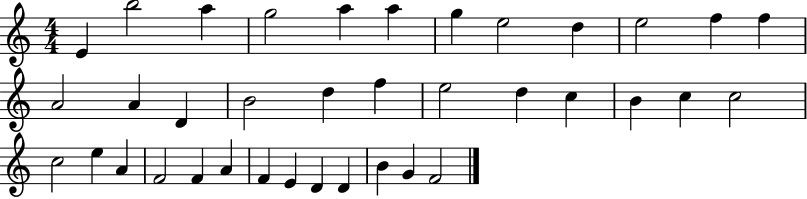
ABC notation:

X:1
T:
M:4/4
L:1/8
K:C
E2 b4 a2 | g4 a2 a2 | g2 e4 d2 | e4 f2 f2 |
A4 A2 D2 | B4 d2 f2 | e4 d2 c2 | B2 c2 c4 |
c4 e2 A2 | F4 F2 A2 | F2 E2 D2 D2 | B2 G2 F4 |]